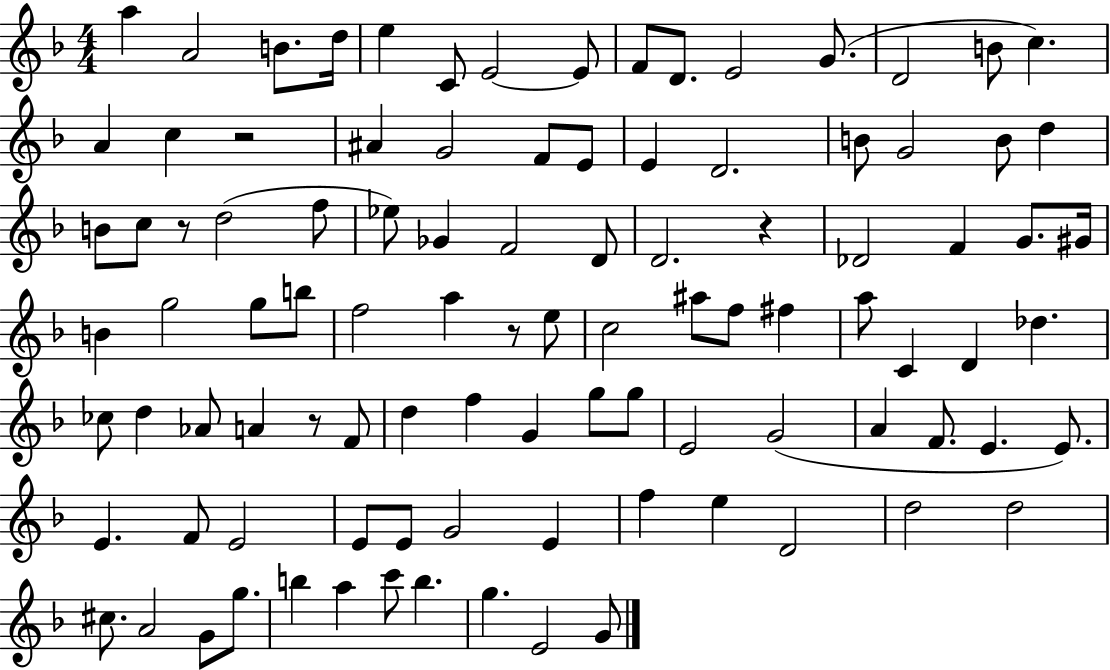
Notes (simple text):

A5/q A4/h B4/e. D5/s E5/q C4/e E4/h E4/e F4/e D4/e. E4/h G4/e. D4/h B4/e C5/q. A4/q C5/q R/h A#4/q G4/h F4/e E4/e E4/q D4/h. B4/e G4/h B4/e D5/q B4/e C5/e R/e D5/h F5/e Eb5/e Gb4/q F4/h D4/e D4/h. R/q Db4/h F4/q G4/e. G#4/s B4/q G5/h G5/e B5/e F5/h A5/q R/e E5/e C5/h A#5/e F5/e F#5/q A5/e C4/q D4/q Db5/q. Cb5/e D5/q Ab4/e A4/q R/e F4/e D5/q F5/q G4/q G5/e G5/e E4/h G4/h A4/q F4/e. E4/q. E4/e. E4/q. F4/e E4/h E4/e E4/e G4/h E4/q F5/q E5/q D4/h D5/h D5/h C#5/e. A4/h G4/e G5/e. B5/q A5/q C6/e B5/q. G5/q. E4/h G4/e